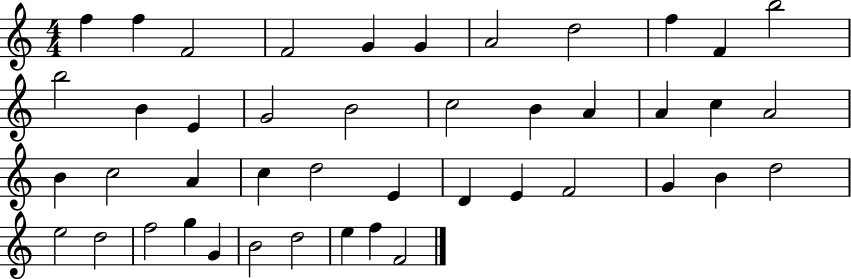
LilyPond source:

{
  \clef treble
  \numericTimeSignature
  \time 4/4
  \key c \major
  f''4 f''4 f'2 | f'2 g'4 g'4 | a'2 d''2 | f''4 f'4 b''2 | \break b''2 b'4 e'4 | g'2 b'2 | c''2 b'4 a'4 | a'4 c''4 a'2 | \break b'4 c''2 a'4 | c''4 d''2 e'4 | d'4 e'4 f'2 | g'4 b'4 d''2 | \break e''2 d''2 | f''2 g''4 g'4 | b'2 d''2 | e''4 f''4 f'2 | \break \bar "|."
}